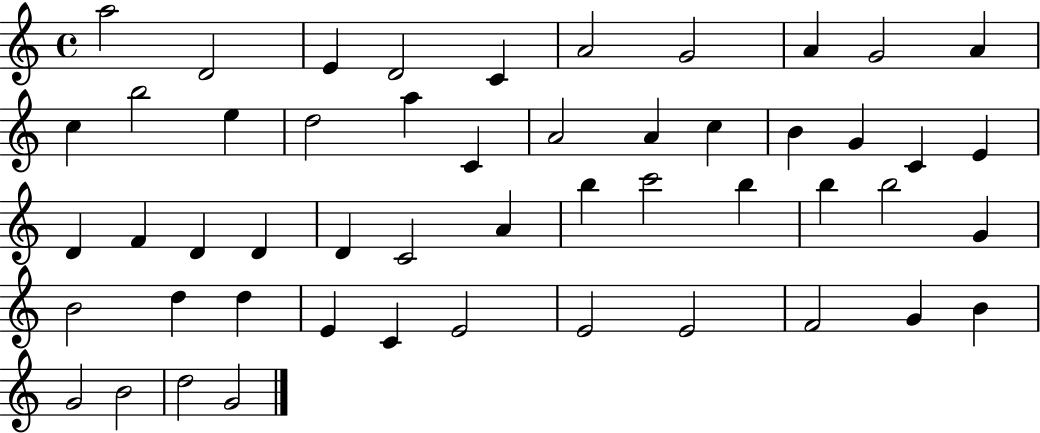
X:1
T:
M:C
L:1/8
K:C
a4 D4 | E2 D4 C2 | A4 G4 | A2 G4 A2 |
c2 b4 e2 | d4 a2 C2 | A4 A2 c2 | B2 G2 C2 E2 |
D2 F2 D2 D2 | D2 C4 A2 | b2 c'4 b2 | b2 b4 G2 |
B4 d2 d2 | E2 C2 E4 | E4 E4 | F4 G2 B2 |
G4 B4 | d4 G4 |]